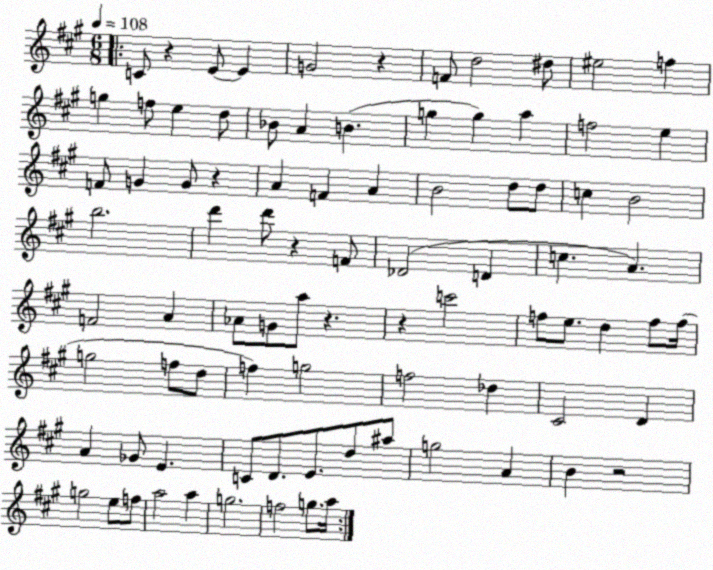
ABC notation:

X:1
T:
M:6/8
L:1/8
Q:1/4=108
K:A
|: =C z2 E- E2 | =G4 z2 | =F d4 ^d | ^e4 =f2 |
=g2 =f e2 d | _B A2 (=B3 | =g2 =g2) a2 | =f4 e2 |
=F =G2 =G z2 | A2 =F2 A2 | B4 d d | =c2 B4 |
b6 | d'2 d' z2 =F | (_D4 =D2 | =c3 A3) |
=F4 A2 | _A =G =a z3 | z2 =c'4 | =f e3/2 d2 =f (=f/2 |
=g4 =f d | =f2) =g4 | =f4 _d2 | C4 D2 |
A2 _G E3 | =C D3/2 E3/2 d ^a | =g4 A2 | B2 z4 |
=g4 e =f | a4 a2 | =g6 | =f4 =g3/2 a/2 :|